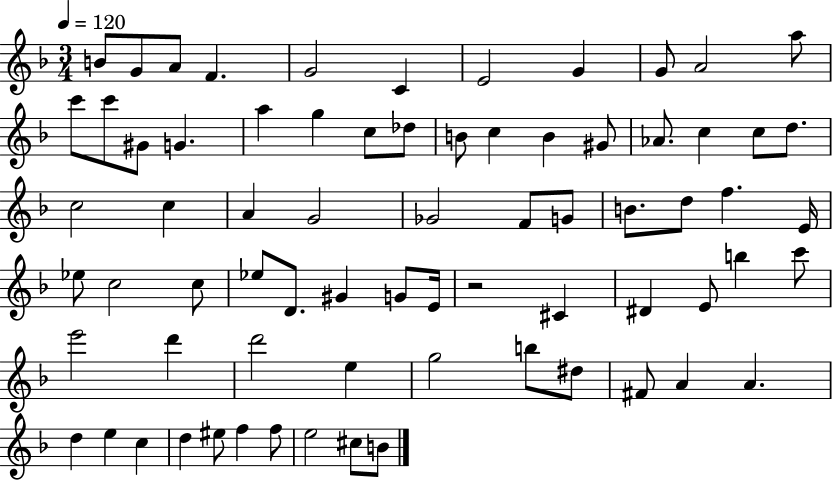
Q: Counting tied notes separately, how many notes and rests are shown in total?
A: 72